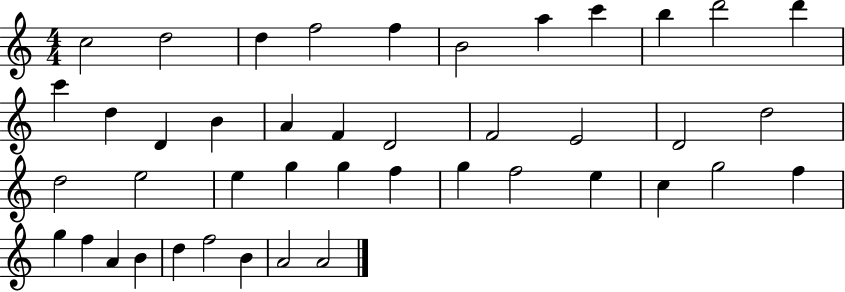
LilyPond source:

{
  \clef treble
  \numericTimeSignature
  \time 4/4
  \key c \major
  c''2 d''2 | d''4 f''2 f''4 | b'2 a''4 c'''4 | b''4 d'''2 d'''4 | \break c'''4 d''4 d'4 b'4 | a'4 f'4 d'2 | f'2 e'2 | d'2 d''2 | \break d''2 e''2 | e''4 g''4 g''4 f''4 | g''4 f''2 e''4 | c''4 g''2 f''4 | \break g''4 f''4 a'4 b'4 | d''4 f''2 b'4 | a'2 a'2 | \bar "|."
}